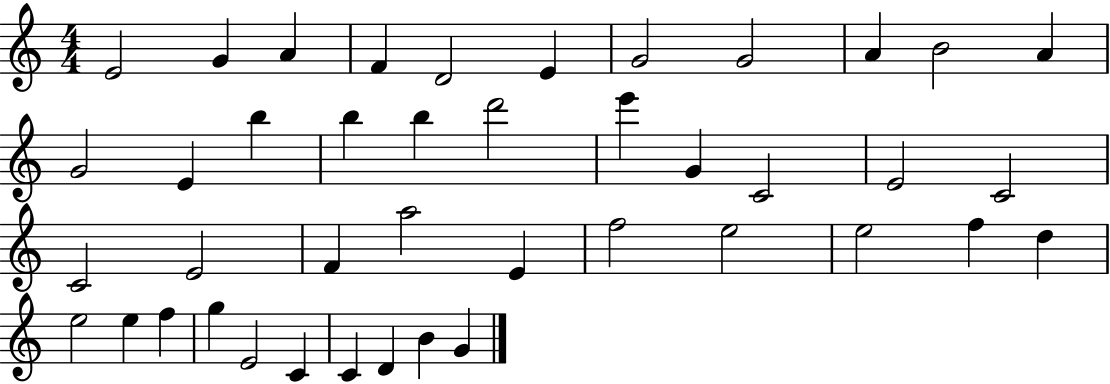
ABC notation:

X:1
T:
M:4/4
L:1/8
K:C
E4 G2 A2 | F2 D4 E2 | G4 G4 | A2 B4 A2 |
G4 E2 b2 | b2 b2 d'4 | e'2 G2 C4 | E4 C4 |
C4 E4 | F2 a4 E2 | f4 e4 | e4 f2 d2 |
e4 e2 f2 | g2 E4 C2 | C2 D2 B2 G2 |]